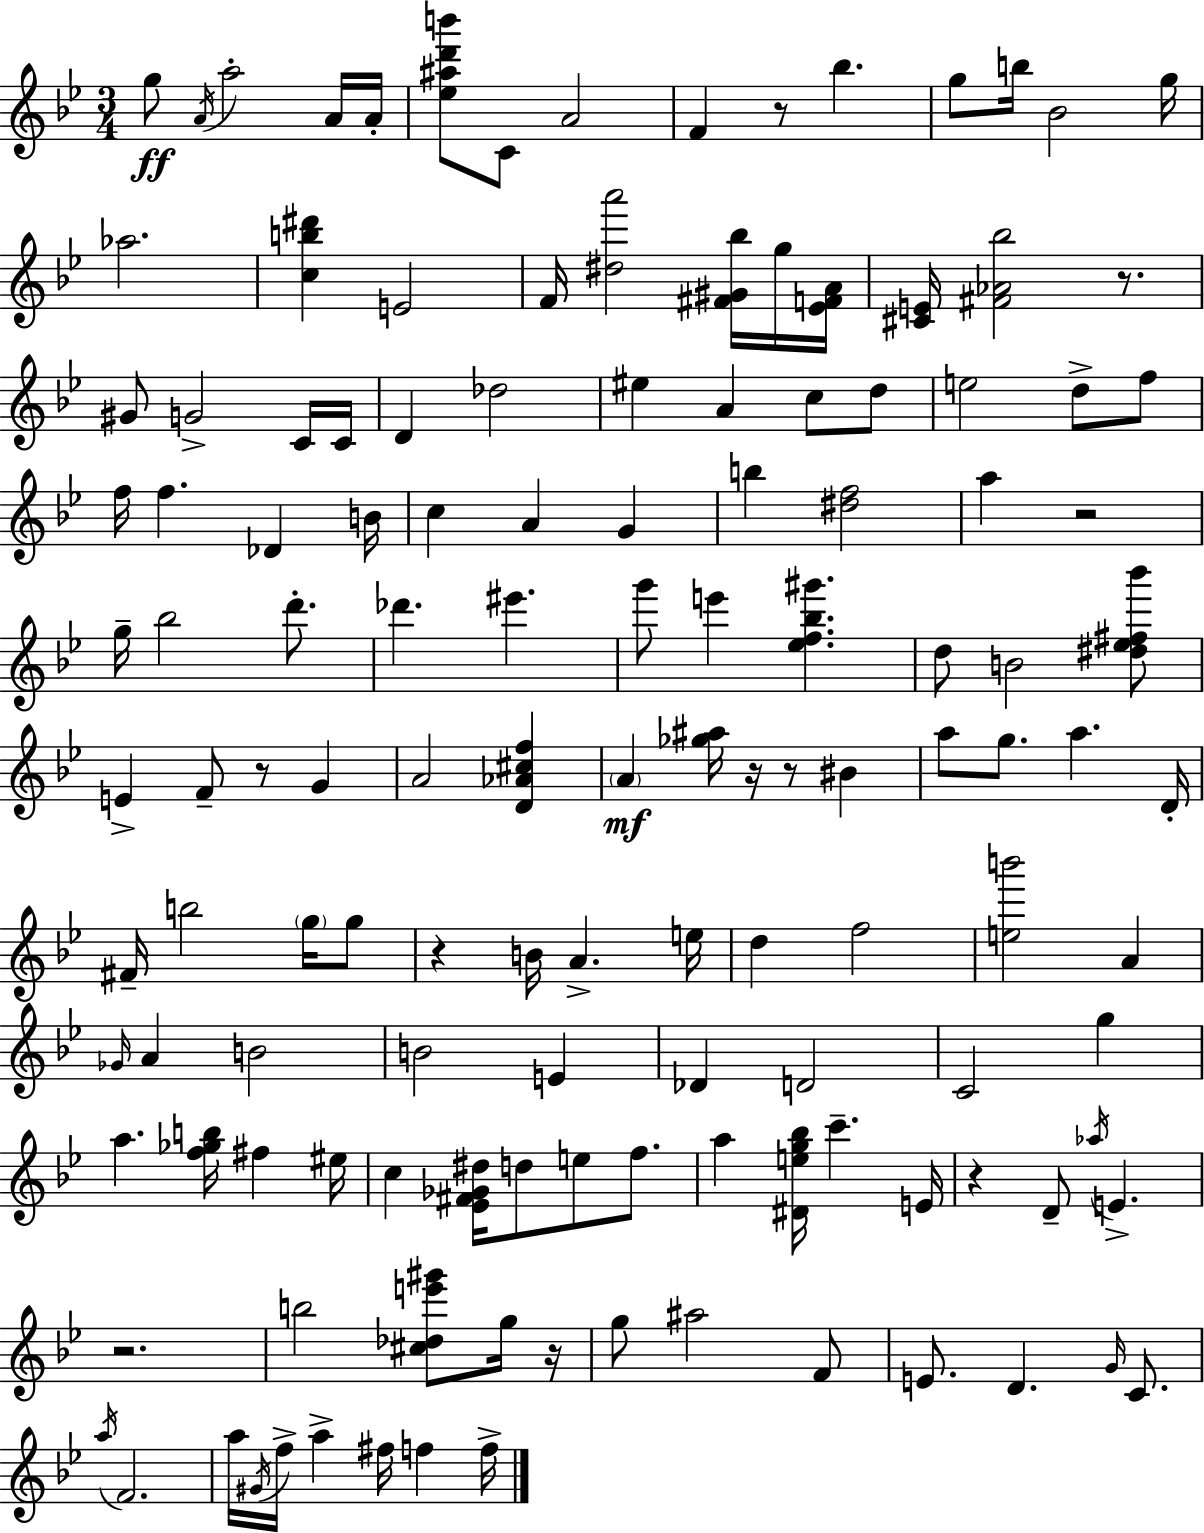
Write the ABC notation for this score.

X:1
T:
M:3/4
L:1/8
K:Bb
!ff!g {/A/2} .a4 A/2 .A/2 | [e^ad'=b'] C =A4 | F2 z b3 | g =b/2 _B4 g/2 |
_a6 | [c=b^d']2 =E4 | F/2 [^da']4 [^F^Gb]/2 =g/2 [E=FA]/2 | [^C=E]/2 [^F_Ab]4 z3/2 |
^G !accent!=G4 C/2 C/2 | D2 _d4 | ^e2 A2 c d | =e4 !accent!d f |
f/2 f3 _D2 =B/2 | c2 A2 G2 | =b2 [^df]4 | a2 z4 |
!tenuto!g/2 b4 .d'3/2 | _d'3 ^e'3 | g' =e'2 [_efb^g']3 | d =B4 [^de^f_b'] |
!accent!=E2 !tenuto!F z G2 | A4 [D_A^cf]2 | !mf!A2 [_g^a]/2 z/2 z ^B2 | a g3/2 a3 .D/2 |
!tenuto!^F/2 =b4 g/2 g | z2 =B/2 !accent!A3 =e/2 | d2 f4 | [=e=b']4 A2 |
{_G/2} A2 =B4 | =B4 =E2 | _D2 =D4 | C4 g2 |
a3 [f_g=b]/2 ^f2 ^e/2 | c2 [E^F_G^d]/2 =d =e =f3/2 | a2 [^D=egb]/2 !tenuto!c'3 =E/2 | z2 !tenuto!D {/_a/2} !accent!=E3 |
z6 | =b4 [^c_d=e'^g'] =g/2 z/2 | g ^a4 F | =E3/2 D3 {G/2} C3/2 |
{/a/2} F6 | a/2 {/^G/2} !accent!f/2 !accent!a2 ^f/2 =f2 !accent!=f/2 |]